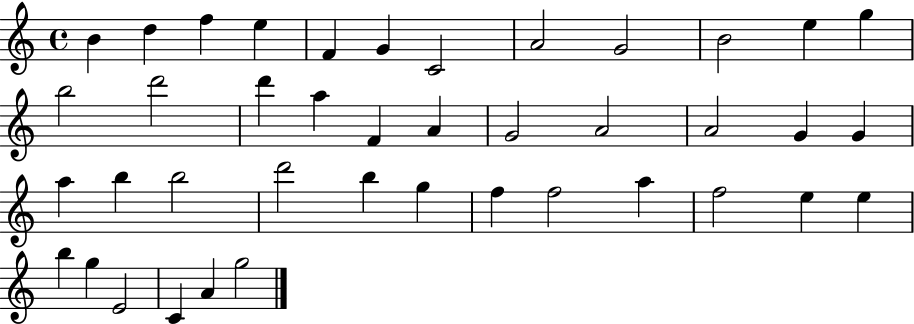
B4/q D5/q F5/q E5/q F4/q G4/q C4/h A4/h G4/h B4/h E5/q G5/q B5/h D6/h D6/q A5/q F4/q A4/q G4/h A4/h A4/h G4/q G4/q A5/q B5/q B5/h D6/h B5/q G5/q F5/q F5/h A5/q F5/h E5/q E5/q B5/q G5/q E4/h C4/q A4/q G5/h